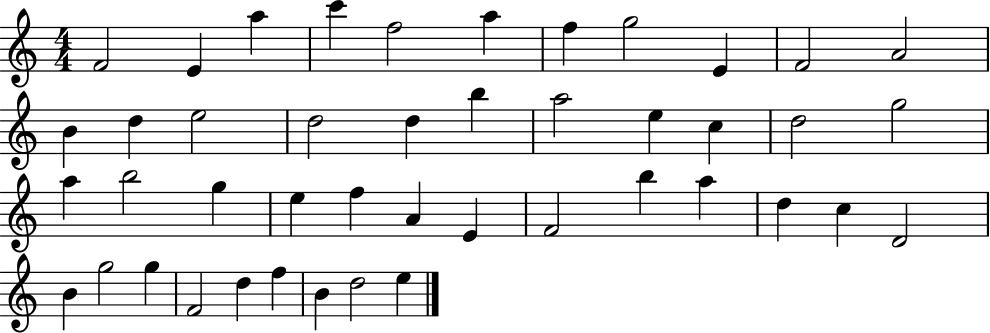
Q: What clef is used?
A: treble